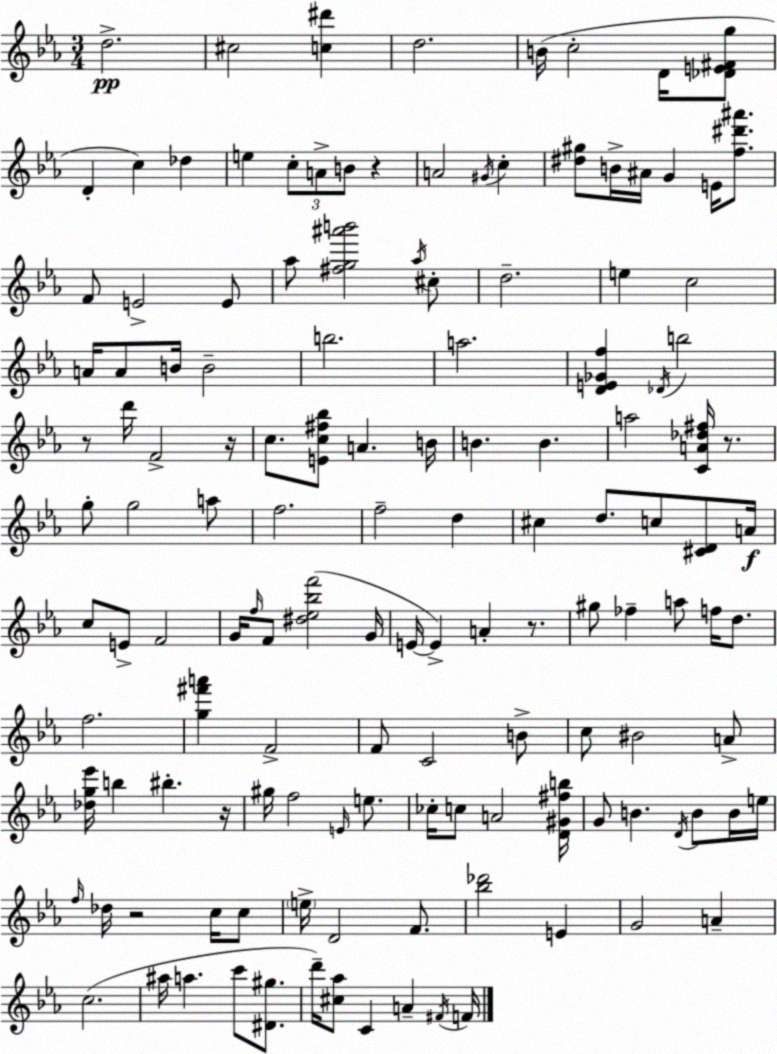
X:1
T:
M:3/4
L:1/8
K:Eb
!pp!!accent!d6 | ^c4 [=c^d']2 | d6 | (=B/2 .c4 D/2 [_D=E^Fg] |
.D2 c2) _d2 | =e2 (3.c !accent!=A =B z2 | =A4 {/^G/2} .c2 | [^d^g] !accent!=B/2 ^A/2 =G2 =E/2 [f^d'^a']3/2 |
F !accent!=E4 =E | a [^fg^a'=b']4 {/_a/2} .^c | !tenuto!d6 | =e2 c4 |
=A/2 =A =B/2 !tenuto!=B4 | =b6 | =a6 | [D=E_Gf]2 {/_D/2} =b4 |
z d'/2 !accent!F4 z/2 | c3/2 [=Ec^fb] =A3 =B/2 | =B3 =B3 | =a4 [C=A_d^f]/2 z3/2 |
.g g4 =a | f6 | !tenuto!f4 d2 | ^c2 d3/2 =c [^CD] !f!=A/2 |
c !accent!=E F4 | G/2 {f/2} F ([^debf']4 G/2 | =E/2- !accent!=E2) .=A2 z3/2 | ^g !tenuto!_f2 =a =f/2 d3/2 |
f6 | [g^f'=a']2 !accent!=F4 | F C4 !accent!=B | c ^B4 !accent!=A |
[_dge']/2 =b2 .^b3 z/2 | ^g/2 f4 {=E/2} =e3/2 | ._c/2 =c =A4 [D^G^f=b]/2 | G =B3 {/D/2} =B =B/2 =e/2 |
{f/2} _d/2 z4 c/2 c | !accent!=e/2 D4 F3/2 | [b_d']4 =E2 | G4 !tenuto!=A2 |
(c6 | ^a/2 =a3 c' [^D^g]3/2 | !tenuto!d'/2) [^ca] =C2 !tenuto!=A2 {/^F/2} =F/2 |]